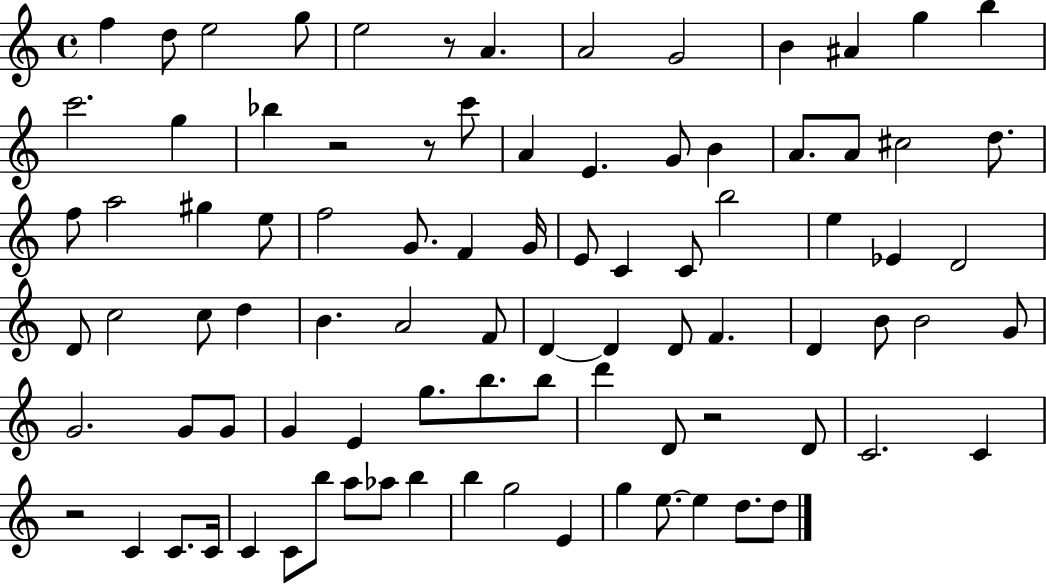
F5/q D5/e E5/h G5/e E5/h R/e A4/q. A4/h G4/h B4/q A#4/q G5/q B5/q C6/h. G5/q Bb5/q R/h R/e C6/e A4/q E4/q. G4/e B4/q A4/e. A4/e C#5/h D5/e. F5/e A5/h G#5/q E5/e F5/h G4/e. F4/q G4/s E4/e C4/q C4/e B5/h E5/q Eb4/q D4/h D4/e C5/h C5/e D5/q B4/q. A4/h F4/e D4/q D4/q D4/e F4/q. D4/q B4/e B4/h G4/e G4/h. G4/e G4/e G4/q E4/q G5/e. B5/e. B5/e D6/q D4/e R/h D4/e C4/h. C4/q R/h C4/q C4/e. C4/s C4/q C4/e B5/e A5/e Ab5/e B5/q B5/q G5/h E4/q G5/q E5/e. E5/q D5/e. D5/e